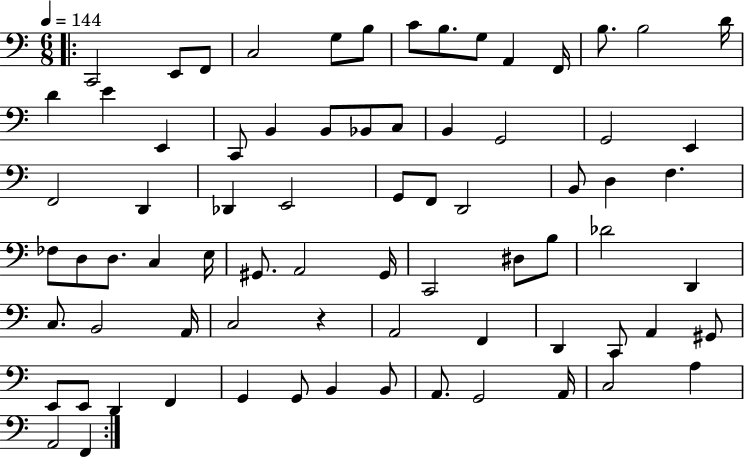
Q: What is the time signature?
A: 6/8